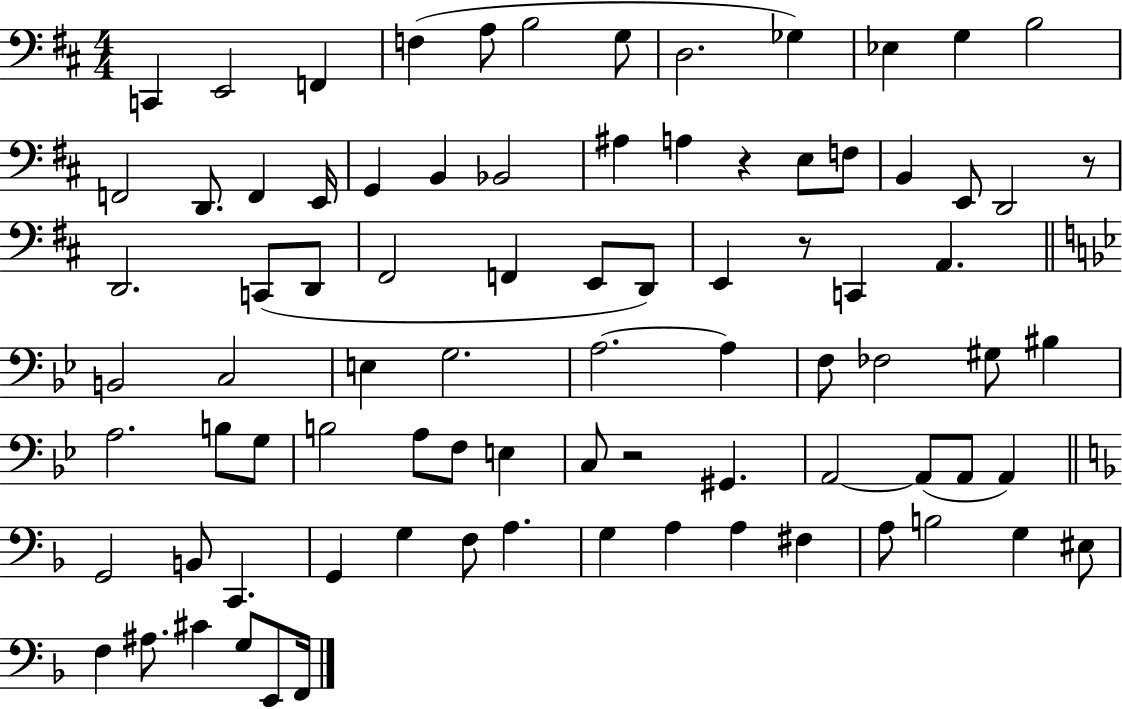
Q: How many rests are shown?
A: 4